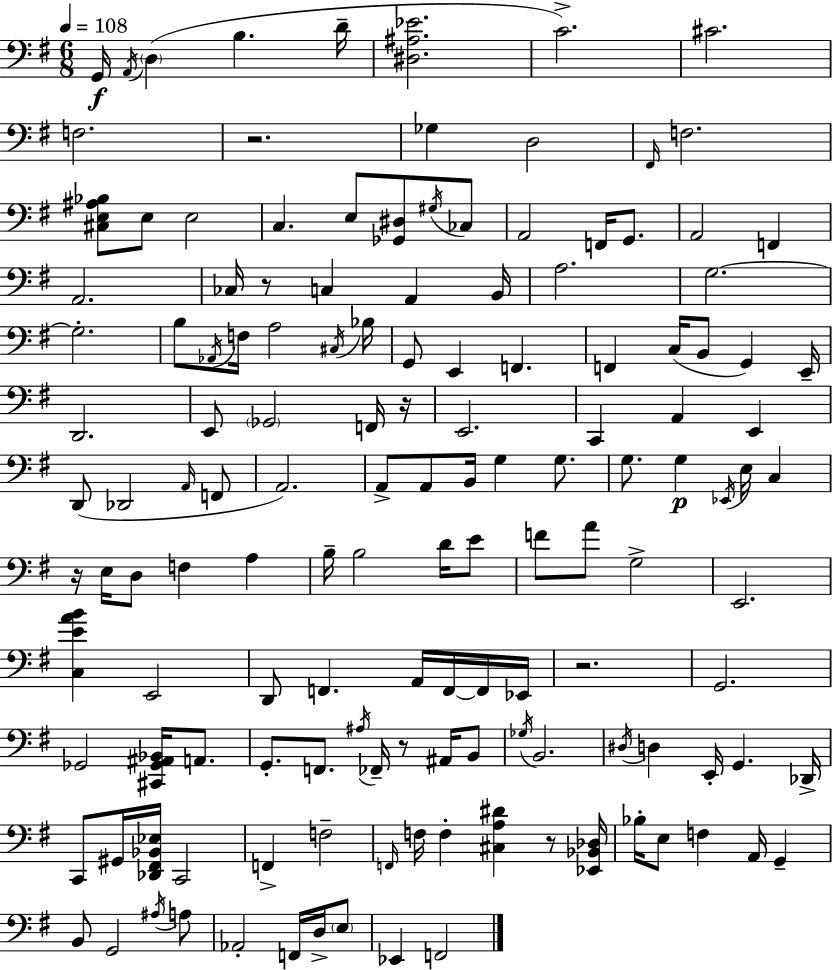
G2/s {A2/s} D3/q B3/q. D4/s [D#3,A#3,Eb4]/h. C4/h. C#4/h. F3/h. R/h. Gb3/q D3/h {F#2/s} F3/h. [C#3,E3,A#3,Bb3]/e E3/e E3/h C3/q. E3/e [Gb2,D#3]/e {G#3/s} Cb3/e A2/h F2/s G2/e. A2/h F2/q A2/h. Cb3/s R/e C3/q A2/q B2/s A3/h. G3/h. G3/h. B3/e {Ab2/s} F3/s A3/h {C#3/s} Bb3/s G2/e E2/q F2/q. F2/q C3/s B2/e G2/q E2/s D2/h. E2/e Gb2/h F2/s R/s E2/h. C2/q A2/q E2/q D2/e Db2/h {A2/s} F2/e A2/h. A2/e A2/e B2/s G3/q G3/e. G3/e. G3/q {Eb2/s} E3/s C3/q R/s E3/s D3/e F3/q A3/q B3/s B3/h D4/s E4/e F4/e A4/e G3/h E2/h. [C3,E4,A4,B4]/q E2/h D2/e F2/q. A2/s F2/s F2/s Eb2/s R/h. G2/h. Gb2/h [C#2,Gb2,A#2,Bb2]/s A2/e. G2/e. F2/e. {A#3/s} Fb2/s R/e A#2/s B2/e {Gb3/s} B2/h. {D#3/s} D3/q E2/s G2/q. Db2/s C2/e G#2/s [Db2,F#2,Bb2,Eb3]/s C2/h F2/q F3/h {F2/s} F3/s F3/q [C#3,A3,D#4]/q R/e [Eb2,Bb2,Db3]/s Bb3/s E3/e F3/q A2/s G2/q B2/e G2/h {A#3/s} A3/e Ab2/h F2/s D3/s E3/e Eb2/q F2/h